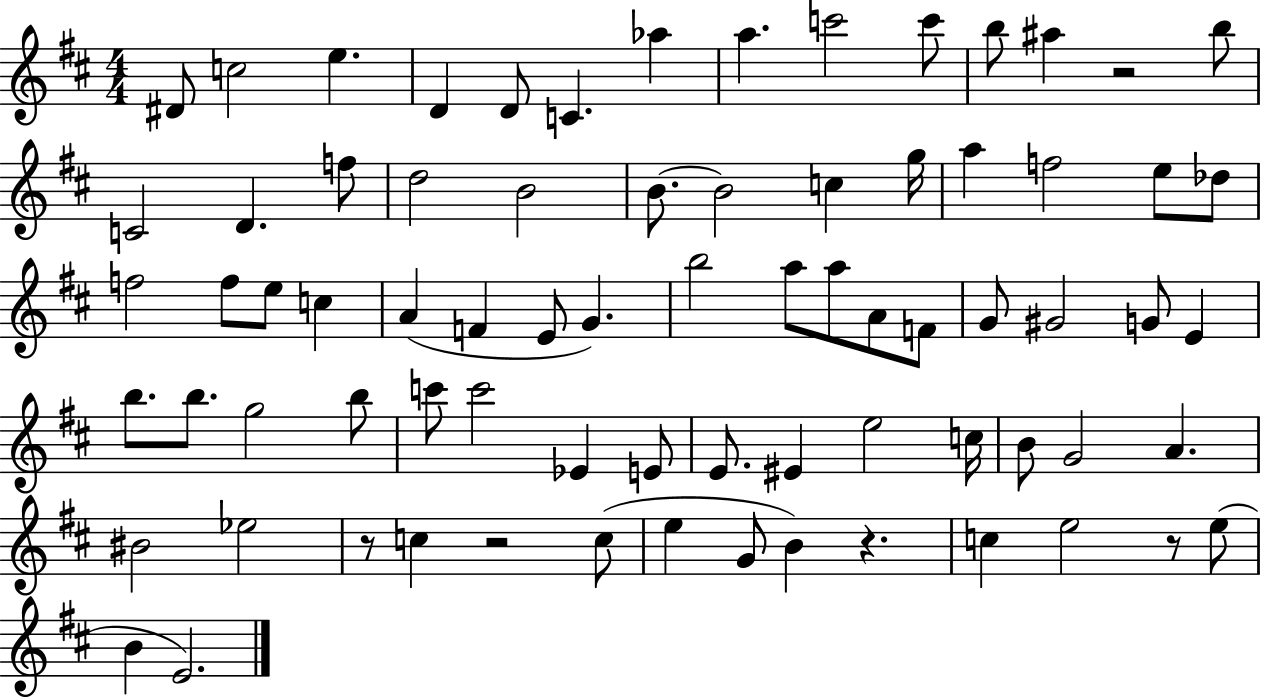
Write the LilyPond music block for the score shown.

{
  \clef treble
  \numericTimeSignature
  \time 4/4
  \key d \major
  dis'8 c''2 e''4. | d'4 d'8 c'4. aes''4 | a''4. c'''2 c'''8 | b''8 ais''4 r2 b''8 | \break c'2 d'4. f''8 | d''2 b'2 | b'8.~ b'2 c''4 g''16 | a''4 f''2 e''8 des''8 | \break f''2 f''8 e''8 c''4 | a'4( f'4 e'8 g'4.) | b''2 a''8 a''8 a'8 f'8 | g'8 gis'2 g'8 e'4 | \break b''8. b''8. g''2 b''8 | c'''8 c'''2 ees'4 e'8 | e'8. eis'4 e''2 c''16 | b'8 g'2 a'4. | \break bis'2 ees''2 | r8 c''4 r2 c''8( | e''4 g'8 b'4) r4. | c''4 e''2 r8 e''8( | \break b'4 e'2.) | \bar "|."
}